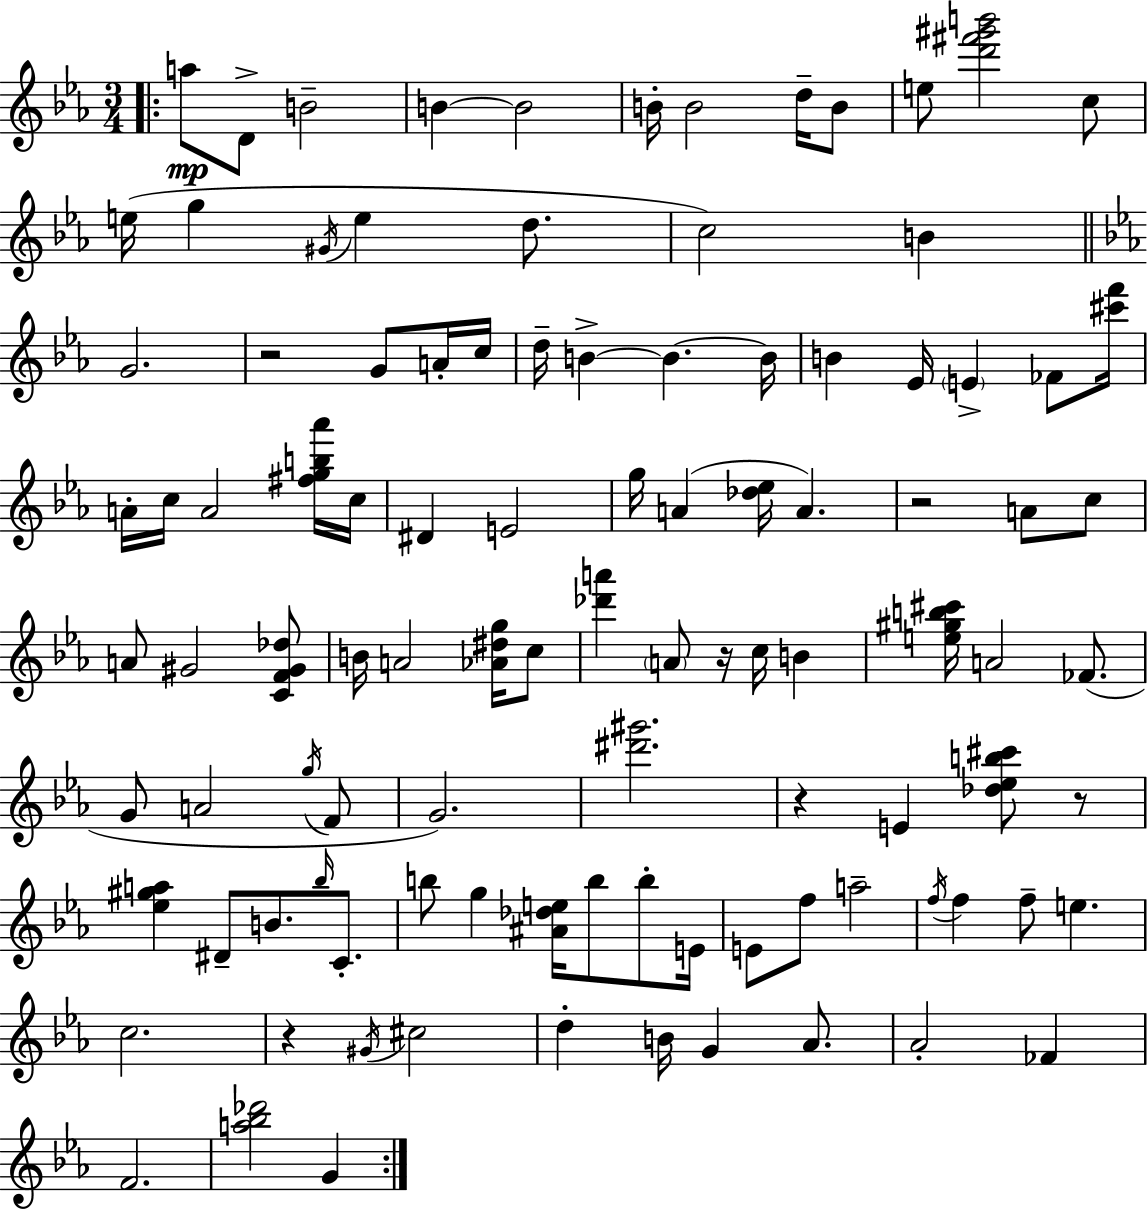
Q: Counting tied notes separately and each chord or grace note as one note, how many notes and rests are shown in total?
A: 103